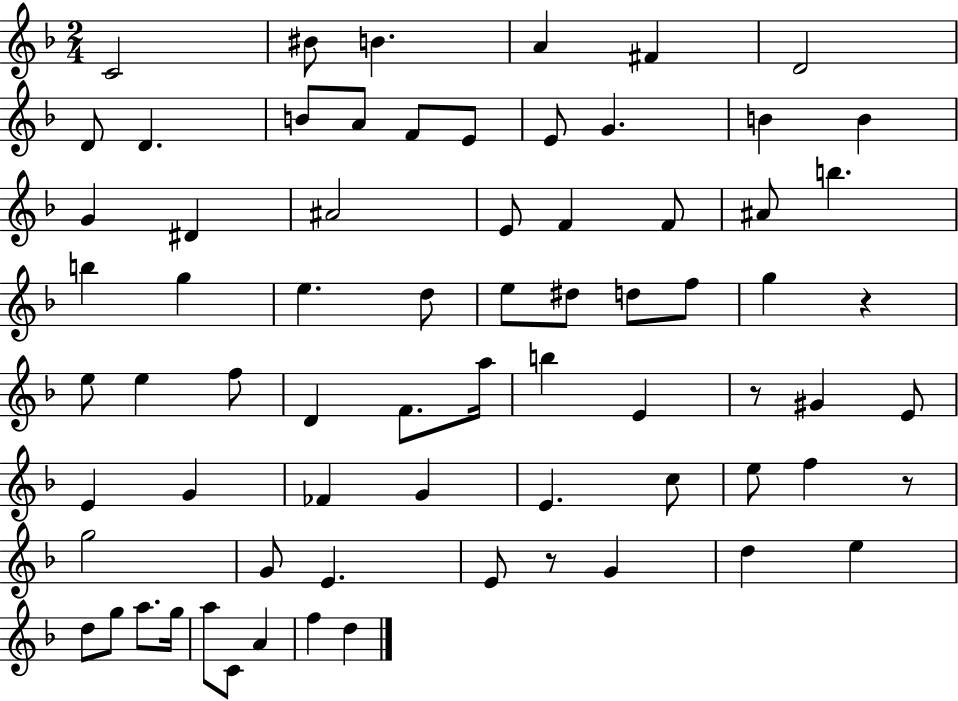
C4/h B#4/e B4/q. A4/q F#4/q D4/h D4/e D4/q. B4/e A4/e F4/e E4/e E4/e G4/q. B4/q B4/q G4/q D#4/q A#4/h E4/e F4/q F4/e A#4/e B5/q. B5/q G5/q E5/q. D5/e E5/e D#5/e D5/e F5/e G5/q R/q E5/e E5/q F5/e D4/q F4/e. A5/s B5/q E4/q R/e G#4/q E4/e E4/q G4/q Fb4/q G4/q E4/q. C5/e E5/e F5/q R/e G5/h G4/e E4/q. E4/e R/e G4/q D5/q E5/q D5/e G5/e A5/e. G5/s A5/e C4/e A4/q F5/q D5/q